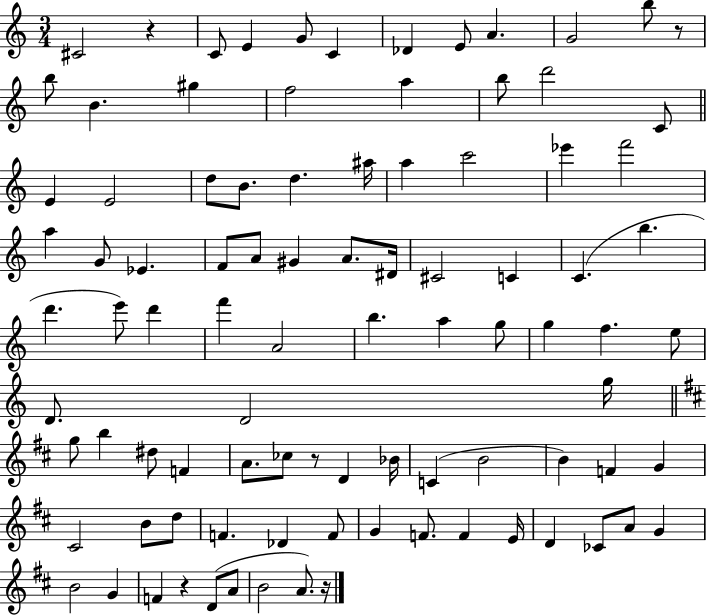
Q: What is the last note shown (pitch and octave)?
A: A4